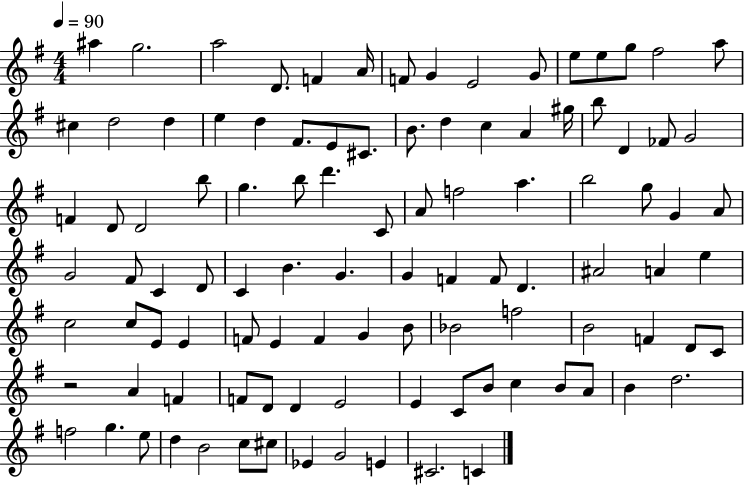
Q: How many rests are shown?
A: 1